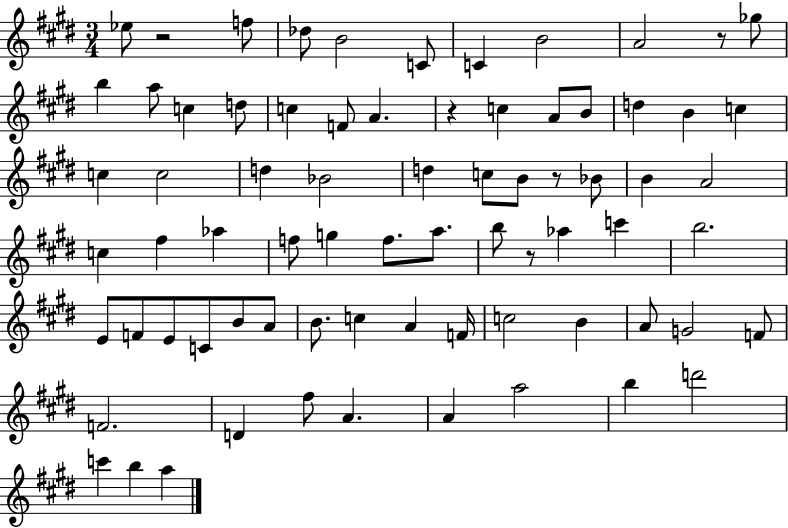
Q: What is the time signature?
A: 3/4